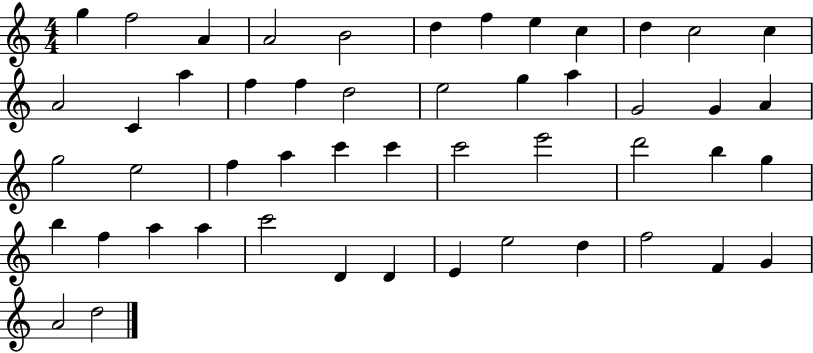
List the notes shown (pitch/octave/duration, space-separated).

G5/q F5/h A4/q A4/h B4/h D5/q F5/q E5/q C5/q D5/q C5/h C5/q A4/h C4/q A5/q F5/q F5/q D5/h E5/h G5/q A5/q G4/h G4/q A4/q G5/h E5/h F5/q A5/q C6/q C6/q C6/h E6/h D6/h B5/q G5/q B5/q F5/q A5/q A5/q C6/h D4/q D4/q E4/q E5/h D5/q F5/h F4/q G4/q A4/h D5/h